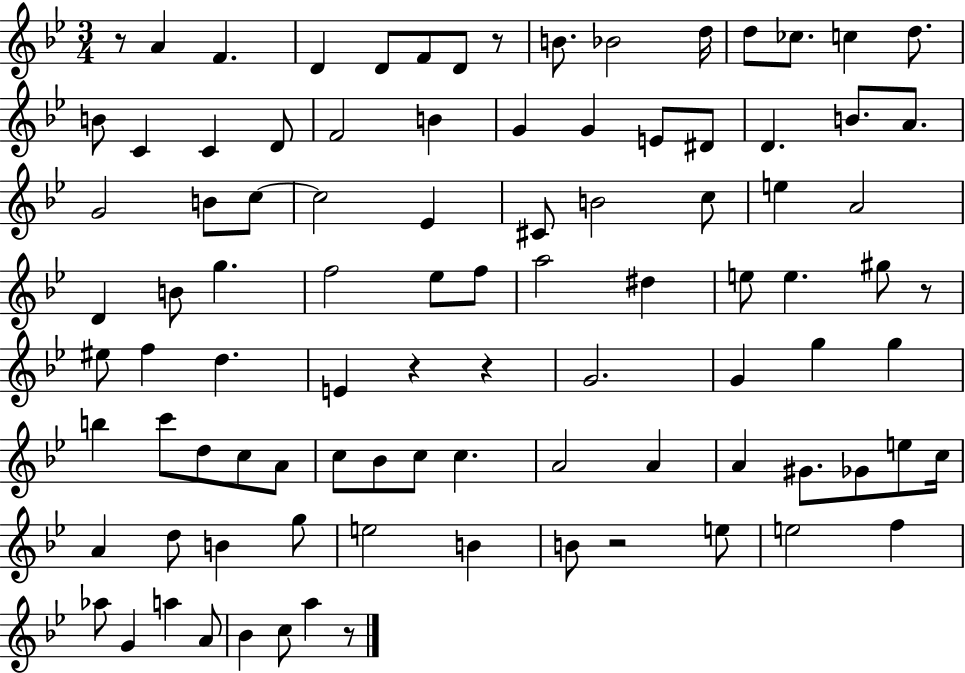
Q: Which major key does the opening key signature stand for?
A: Bb major